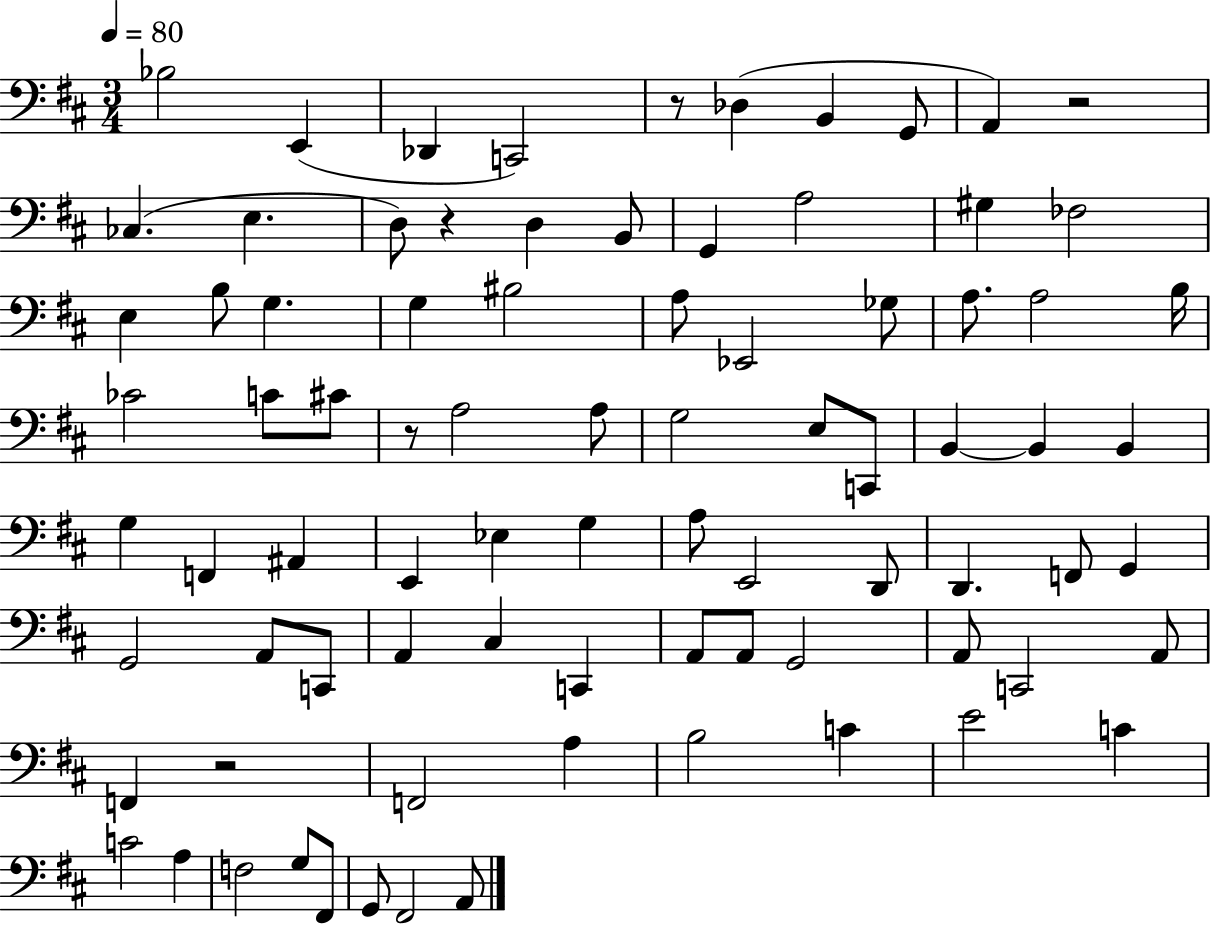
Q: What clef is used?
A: bass